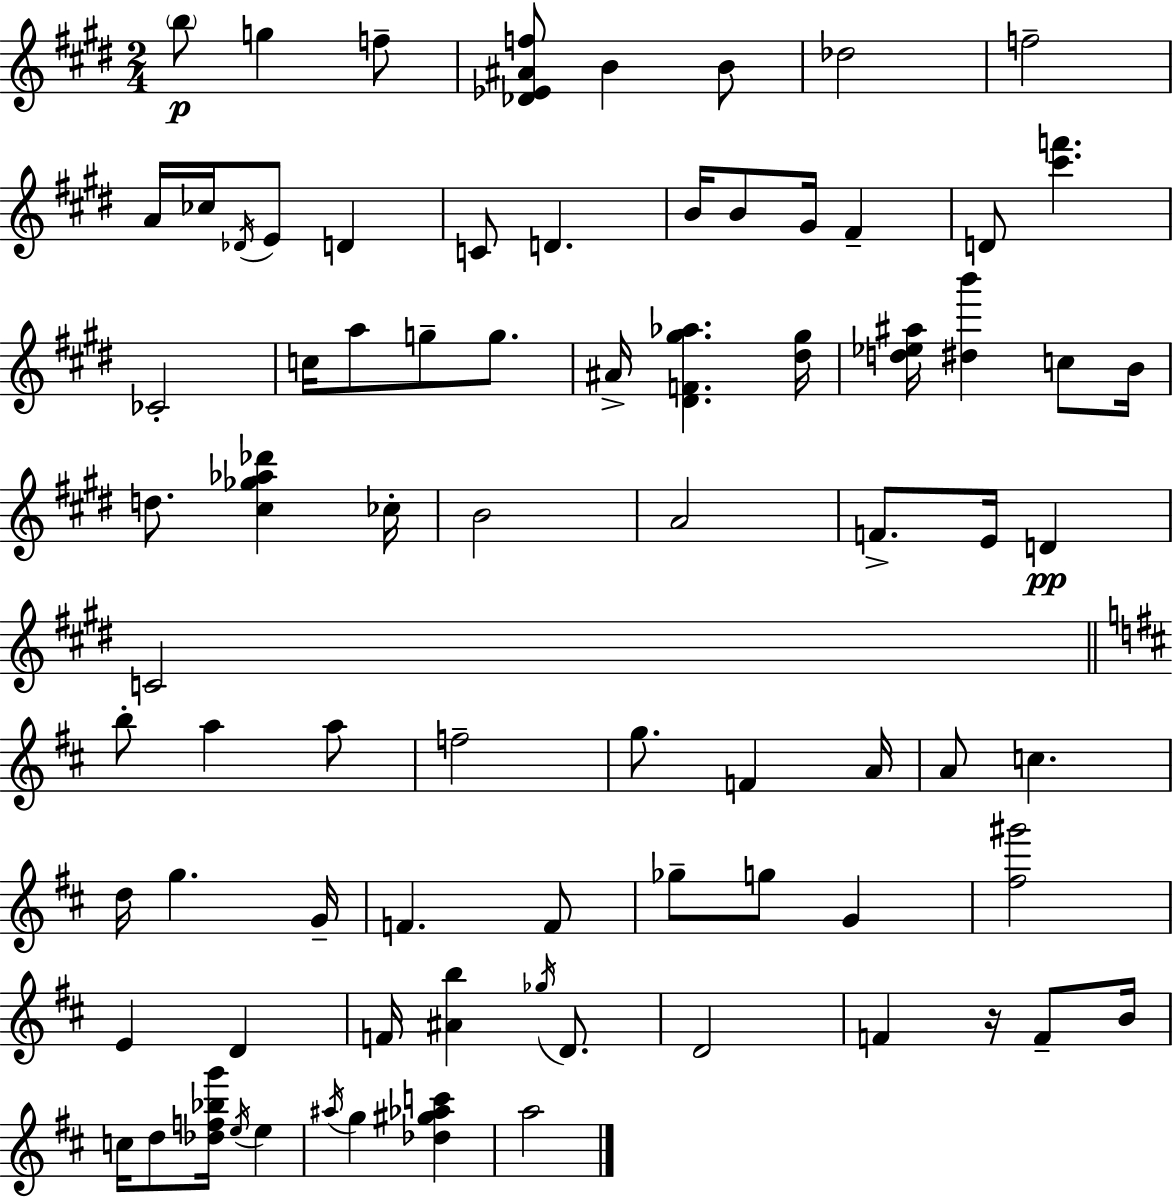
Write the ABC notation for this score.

X:1
T:
M:2/4
L:1/8
K:E
!p!b =g2 !tenuto!=f | [_D_E^A=f] B2 B | _d4 | !tenuto!=f4 |
A/2 _c/2 {/_D/2} E =D2 | =C =D3 | B/2 B G/2 !tenuto!F2 | =D [c'=f']3 |
._C4 | =c/2 a !tenuto!=g =g3/2 | !accent!^A/2 [D=Fg_a]3 [dg]/2 | [=d_e^a]/2 [^db']2 =c B/2 |
=d3/2 [c_g_a_d']2 ._c/2 | B4 | A4 | !accent!=F3/2 E/2 !pp!=D2 |
=C4 ||
K:Bm
.b a2 a | !tenuto!=f4 | g3/2 =F2 A/2 | A =c3 |
d/2 g3 !tenuto!G/2 | =F3 =F | !tenuto!_g =g =G2 | [f^g']4 |
E2 D2 | =F/2 [^Ab]2 {/_g/2} D3/2 | D4 | =F2 z/2 !tenuto!=F B/2 |
=c/2 d [_d=f_bg']/2 {/e/2} e2 | {/^a/2} g2 [_d^g_a=c']2 | a4 |]